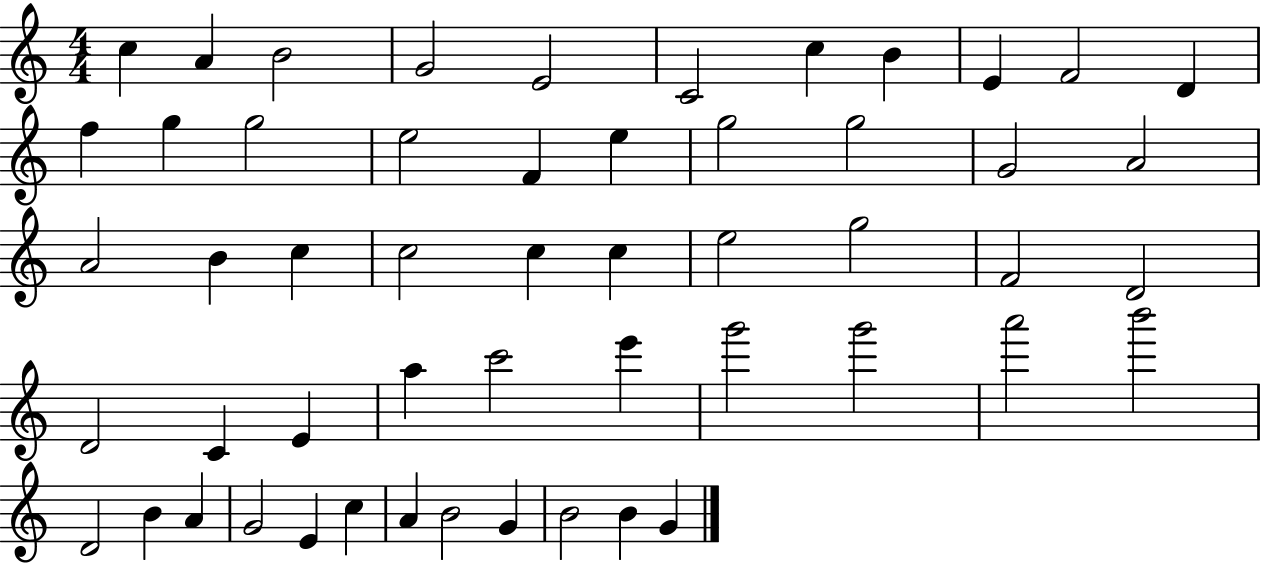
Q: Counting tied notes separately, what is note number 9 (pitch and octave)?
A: E4